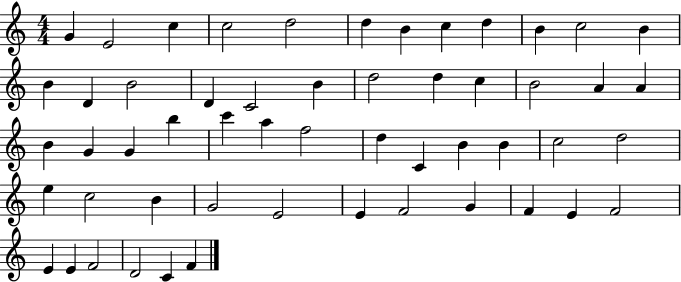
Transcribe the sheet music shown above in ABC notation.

X:1
T:
M:4/4
L:1/8
K:C
G2 E4 c2 | c4 d4 | d2 B2 c2 d2 | B2 c4 B2 |
B2 D2 B4 | D2 C4 B2 | d4 d2 c2 | B4 A2 A2 |
B2 G2 G2 b2 | c'2 a2 f4 | d2 C2 B2 B2 | c4 d4 |
e2 c4 B2 | G4 E4 | E2 F4 G2 | F2 E2 F4 |
E2 E2 F4 | D4 C2 F2 |]